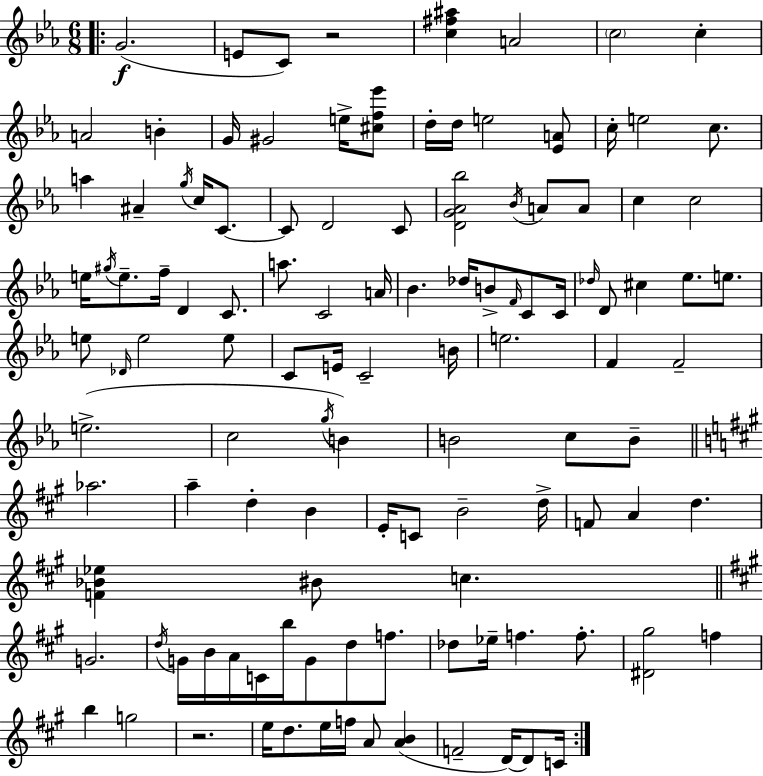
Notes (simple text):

G4/h. E4/e C4/e R/h [C5,F#5,A#5]/q A4/h C5/h C5/q A4/h B4/q G4/s G#4/h E5/s [C#5,F5,Eb6]/e D5/s D5/s E5/h [Eb4,A4]/e C5/s E5/h C5/e. A5/q A#4/q {G5/s} C5/s C4/e. C4/e D4/h C4/e [D4,G4,Ab4,Bb5]/h {Bb4/s} A4/e A4/e C5/q C5/h E5/s {G#5/s} E5/e. F5/s D4/q C4/e. A5/e. C4/h A4/s Bb4/q. Db5/s B4/e {F4/s} C4/e C4/s {Db5/s} D4/e C#5/q Eb5/e. E5/e. E5/e {Db4/s} E5/h E5/e C4/e E4/s C4/h B4/s E5/h. F4/q F4/h E5/h. C5/h {G5/s} B4/q B4/h C5/e B4/e Ab5/h. A5/q D5/q B4/q E4/s C4/e B4/h D5/s F4/e A4/q D5/q. [F4,Bb4,Eb5]/q B#4/e C5/q. G4/h. {D5/s} G4/s B4/s A4/s C4/s B5/s G4/e D5/e F5/e. Db5/e Eb5/s F5/q. F5/e. [D#4,G#5]/h F5/q B5/q G5/h R/h. E5/s D5/e. E5/s F5/s A4/e [A4,B4]/q F4/h D4/s D4/e C4/s